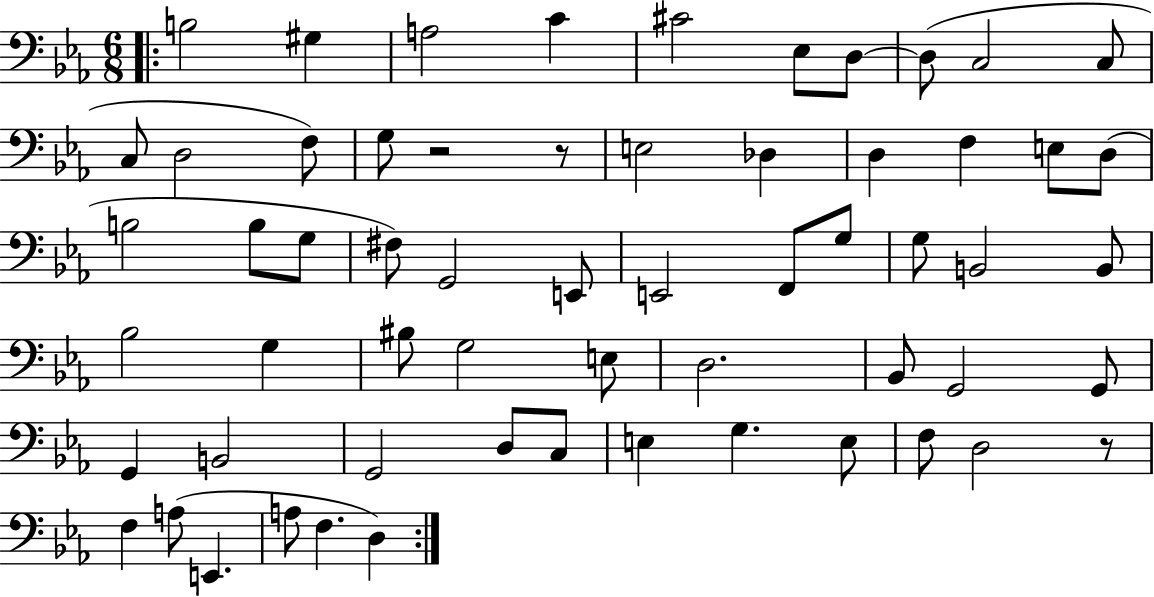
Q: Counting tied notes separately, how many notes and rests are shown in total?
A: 60